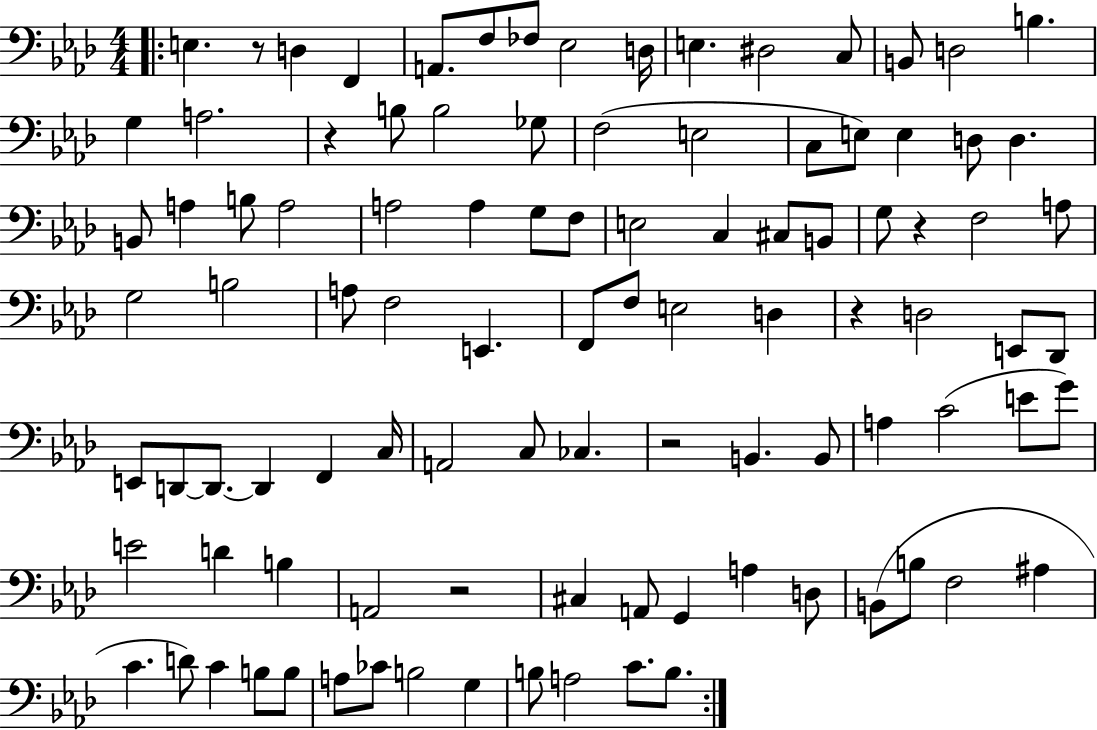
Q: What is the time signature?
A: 4/4